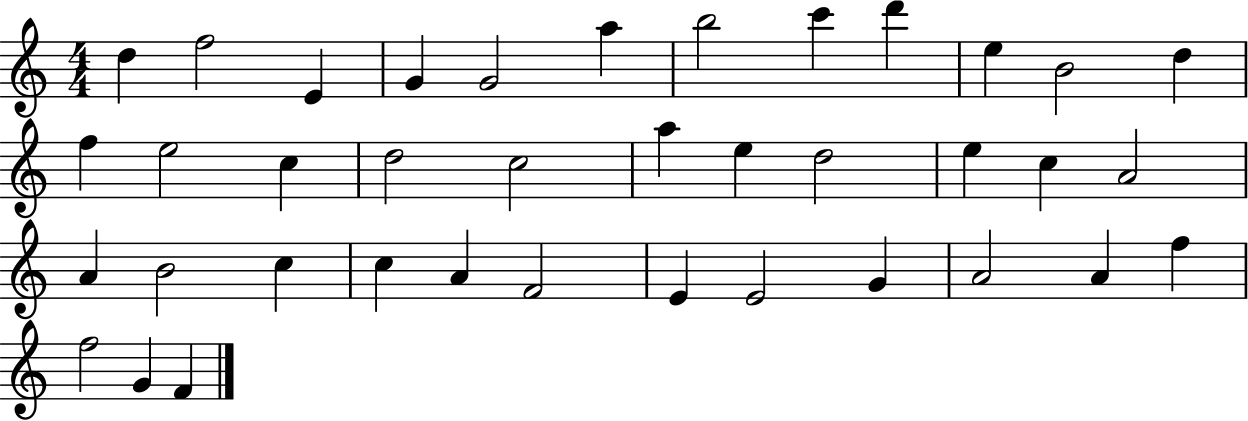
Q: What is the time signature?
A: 4/4